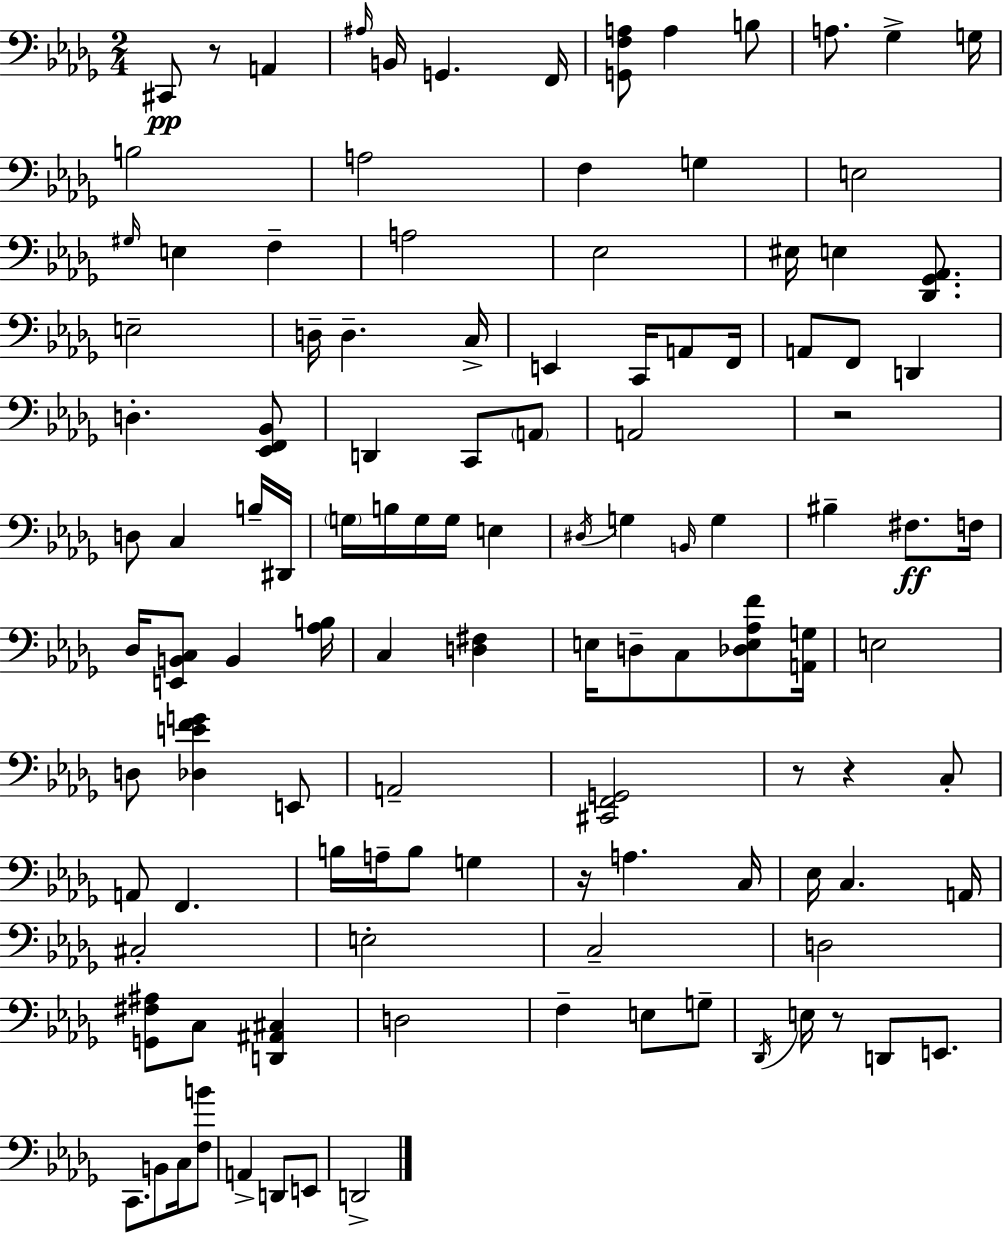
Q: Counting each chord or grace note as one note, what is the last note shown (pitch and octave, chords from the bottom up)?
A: D2